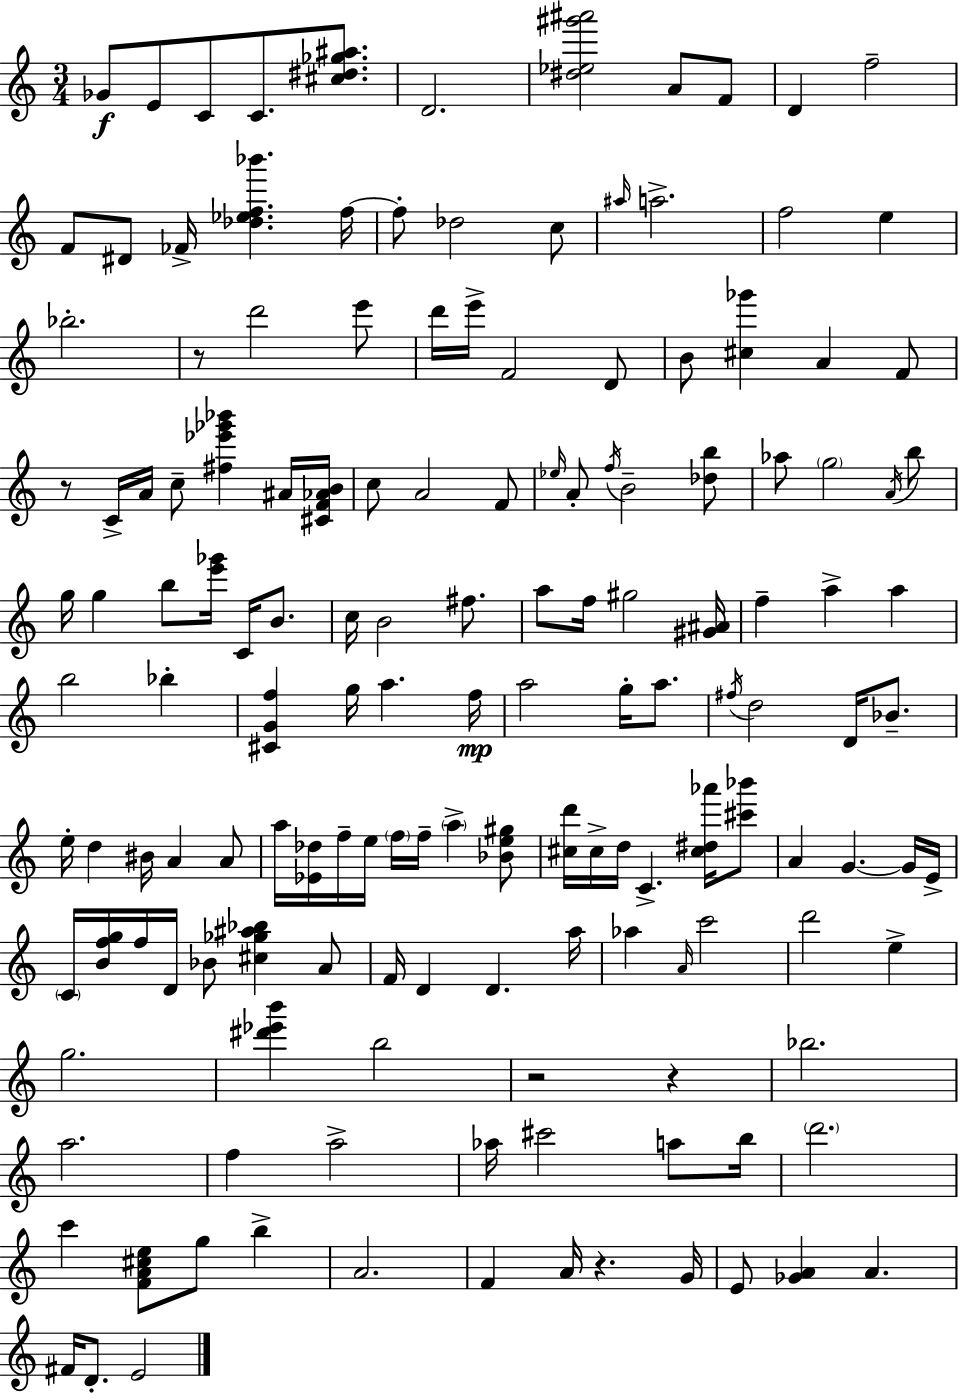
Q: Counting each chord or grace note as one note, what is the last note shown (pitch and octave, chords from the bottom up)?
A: E4